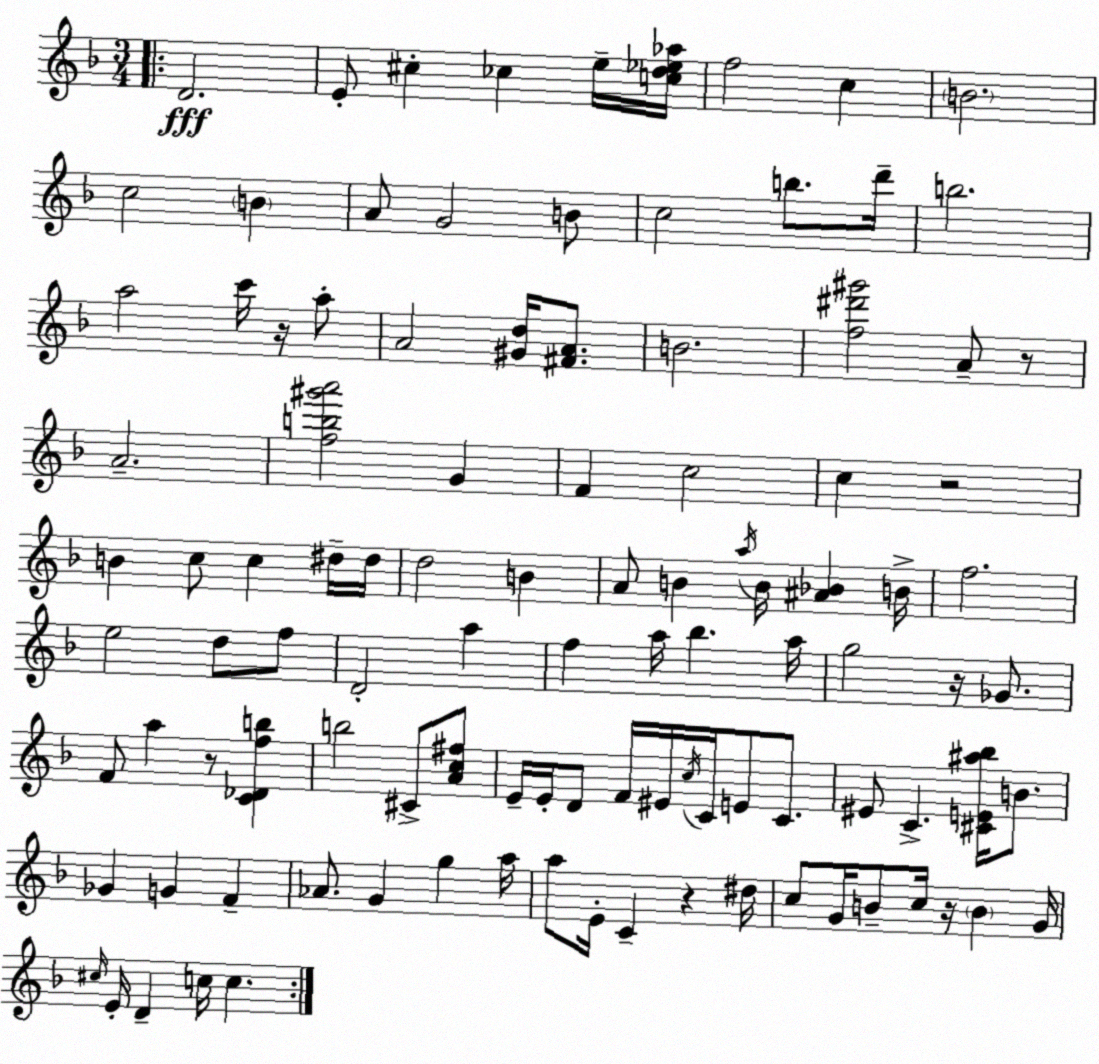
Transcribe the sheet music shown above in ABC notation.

X:1
T:
M:3/4
L:1/8
K:F
|: !fff!D6 | .E .^c2 _c2 !tenuto!e/2 [=cd_e_a]/2 | f4 c2 | =B6 |
c4 =B2 | A G4 =B | c4 =b3/2 !tenuto!d'/2 | =b6 |
a4 c'/2 z/2 .a | A4 [^Gd]/2 [^FA]3/2 | =B6 | [f^d'^g']4 !tenuto!A z |
!tenuto!A6 | [f=b^g'a']4 =G2 | F2 c4 | c2 z4 |
=B2 c c2 !tenuto!^d/2 ^d/2 | d4 =B2 | A =B2 {/a/2} =B/2 [^A_B]2 !accent!=B/2 | f6 |
e4 d f | .D4 a2 | f2 a/2 b3 a/2 | g4 z/2 _G3/2 |
F a2 z [C_Df=b]2 | =b4 !accent!^C [A=c^f] | !tenuto!E/2 .E/2 D F/2 ^E/2 {/c/2} C/2 =E C3/2 | ^E !accent!C3 [^C=E^ab]/2 =B3/2 |
_G2 =G2 !tenuto!F2 | _A3/2 G2 g2 =a/2 | a .E/2 !tenuto!C2 z2 ^d/2 | c G/2 !tenuto!=B c/2 z/2 =B2 G/2 |
{^c/2} .E/2 !tenuto!D2 =c/2 =c3 :|